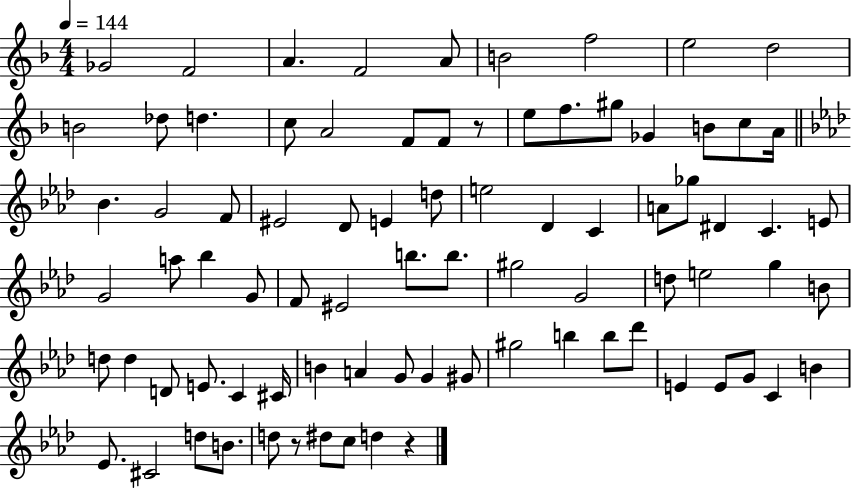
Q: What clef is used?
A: treble